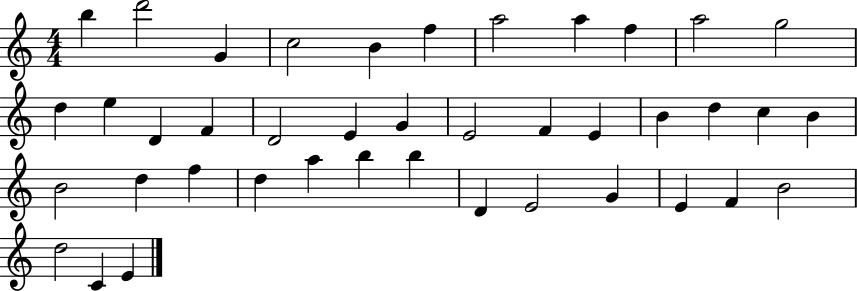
X:1
T:
M:4/4
L:1/8
K:C
b2 d'4 G2 | c4 B2 f2 | a4 a2 f2 | a4 g4 |
d2 e2 D2 F2 | D4 E2 G2 | E4 F2 E2 | B2 d2 c2 B2 |
B4 d2 f2 | d2 a2 b2 b2 | D2 E4 G2 | E2 F2 B4 |
d4 C2 E2 |]